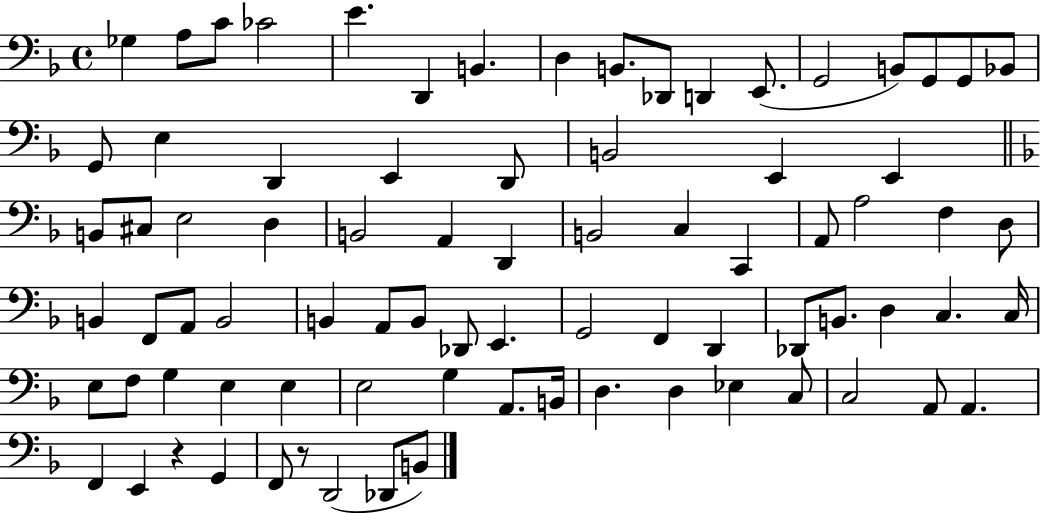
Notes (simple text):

Gb3/q A3/e C4/e Cb4/h E4/q. D2/q B2/q. D3/q B2/e. Db2/e D2/q E2/e. G2/h B2/e G2/e G2/e Bb2/e G2/e E3/q D2/q E2/q D2/e B2/h E2/q E2/q B2/e C#3/e E3/h D3/q B2/h A2/q D2/q B2/h C3/q C2/q A2/e A3/h F3/q D3/e B2/q F2/e A2/e B2/h B2/q A2/e B2/e Db2/e E2/q. G2/h F2/q D2/q Db2/e B2/e. D3/q C3/q. C3/s E3/e F3/e G3/q E3/q E3/q E3/h G3/q A2/e. B2/s D3/q. D3/q Eb3/q C3/e C3/h A2/e A2/q. F2/q E2/q R/q G2/q F2/e R/e D2/h Db2/e B2/e